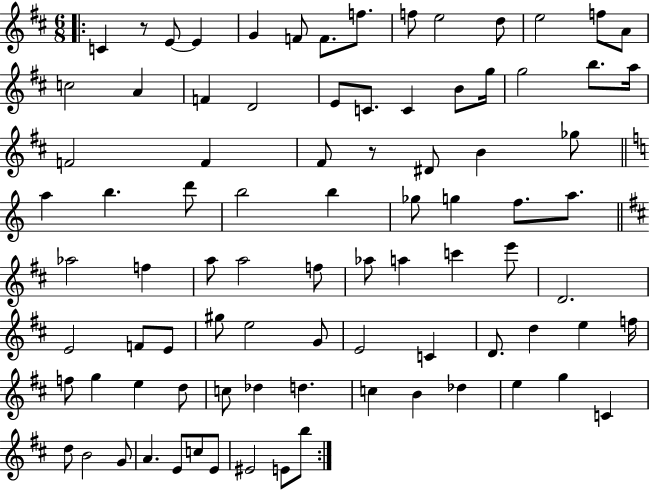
{
  \clef treble
  \numericTimeSignature
  \time 6/8
  \key d \major
  \repeat volta 2 { \bar ".|:" c'4 r8 e'8~ e'4 | g'4 f'8 f'8. f''8. | f''8 e''2 d''8 | e''2 f''8 a'8 | \break c''2 a'4 | f'4 d'2 | e'8 c'8. c'4 b'8 g''16 | g''2 b''8. a''16 | \break f'2 f'4 | fis'8 r8 dis'8 b'4 ges''8 | \bar "||" \break \key c \major a''4 b''4. d'''8 | b''2 b''4 | ges''8 g''4 f''8. a''8. | \bar "||" \break \key d \major aes''2 f''4 | a''8 a''2 f''8 | aes''8 a''4 c'''4 e'''8 | d'2. | \break e'2 f'8 e'8 | gis''8 e''2 g'8 | e'2 c'4 | d'8. d''4 e''4 f''16 | \break f''8 g''4 e''4 d''8 | c''8 des''4 d''4. | c''4 b'4 des''4 | e''4 g''4 c'4 | \break d''8 b'2 g'8 | a'4. e'8 c''8 e'8 | eis'2 e'8 b''8 | }
}